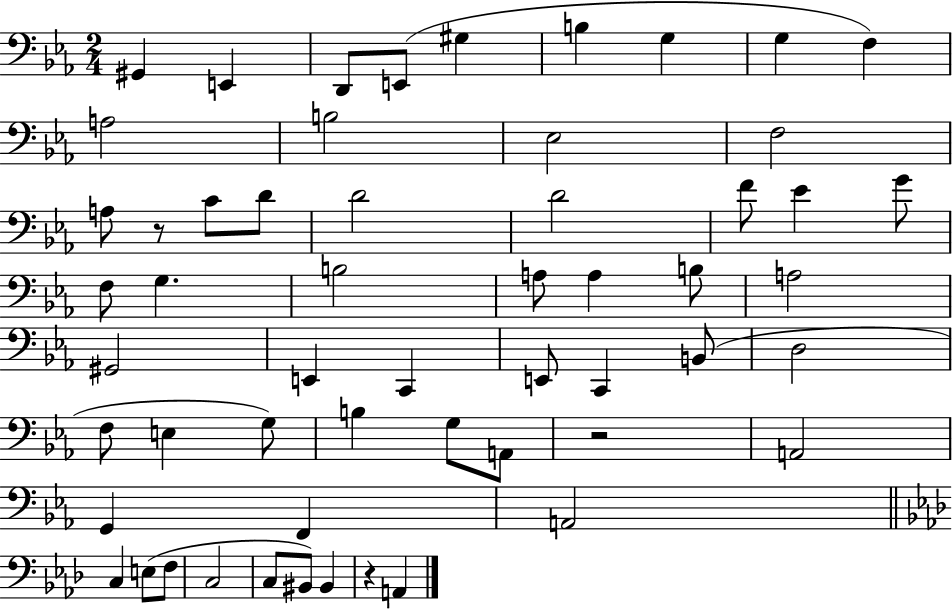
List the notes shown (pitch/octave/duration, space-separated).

G#2/q E2/q D2/e E2/e G#3/q B3/q G3/q G3/q F3/q A3/h B3/h Eb3/h F3/h A3/e R/e C4/e D4/e D4/h D4/h F4/e Eb4/q G4/e F3/e G3/q. B3/h A3/e A3/q B3/e A3/h G#2/h E2/q C2/q E2/e C2/q B2/e D3/h F3/e E3/q G3/e B3/q G3/e A2/e R/h A2/h G2/q F2/q A2/h C3/q E3/e F3/e C3/h C3/e B#2/e B#2/q R/q A2/q